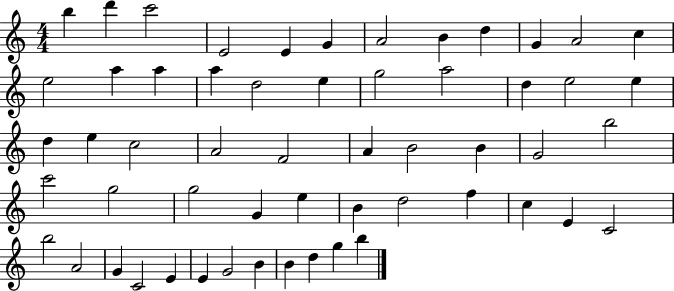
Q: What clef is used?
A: treble